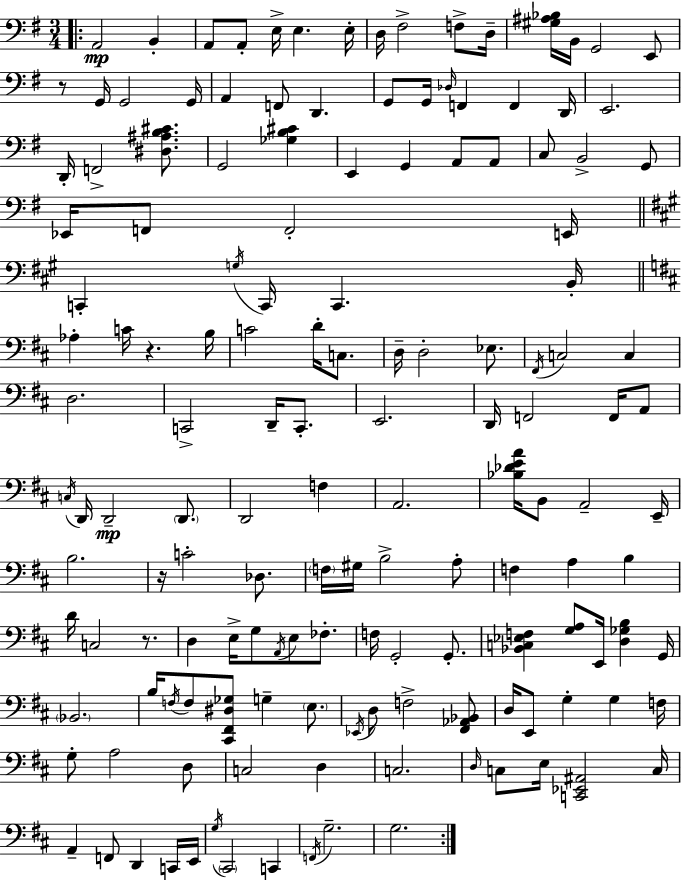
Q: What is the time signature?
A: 3/4